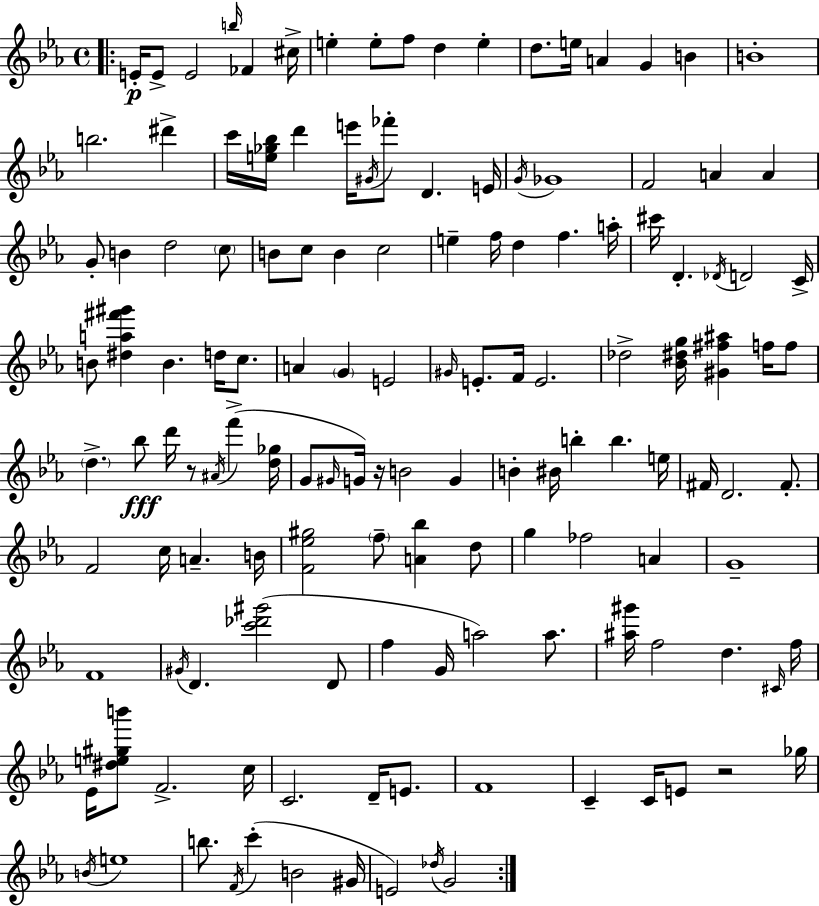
{
  \clef treble
  \time 4/4
  \defaultTimeSignature
  \key ees \major
  \repeat volta 2 { \bar ".|:" e'16-.\p e'8-> e'2 \grace { b''16 } fes'4 cis''16-> | e''4-. e''8-. f''8 d''4 e''4-. | d''8. e''16 a'4 g'4 b'4 | b'1-. | \break b''2. dis'''4-> | c'''16 <e'' ges'' bes''>16 d'''4 e'''16 \acciaccatura { gis'16 } fes'''8-. d'4. e'16 | \acciaccatura { g'16 } ges'1 | f'2 a'4 a'4 | \break g'8-. b'4 d''2 \parenthesize c''8 | b'8 c''8 b'4 c''2 | e''4-- f''16 d''4 f''4. a''16-. | cis'''16 d'4.-. \acciaccatura { des'16 } d'2 c'16-> | \break b'8 <dis'' a'' fis''' gis'''>4 b'4. d''16 c''8. | a'4 \parenthesize g'4 e'2 | \grace { gis'16 } e'8.-. f'16 e'2. | des''2-> <bes' dis'' g''>16 <gis' fis'' ais''>4 f''16 f''8 | \break \parenthesize d''4.-> bes''8\fff d'''16 r8 \acciaccatura { ais'16 }( f'''4-> <d'' ges''>16 | g'8 \grace { gis'16 } g'16) r16 b'2 g'4 | b'4-. bis'16 b''4-. b''4. e''16 | fis'16 d'2. fis'8.-. | \break f'2 c''16 a'4.-- b'16 | <f' ees'' gis''>2 \parenthesize f''8-- <a' bes''>4 d''8 | g''4 fes''2 a'4 | g'1-- | \break f'1 | \acciaccatura { gis'16 } d'4. <c''' des''' gis'''>2( d'8 | f''4 g'16 a''2) a''8. | <ais'' gis'''>16 f''2 d''4. \grace { cis'16 } f''16 | \break ees'16 <dis'' e'' gis'' b'''>8 f'2.-> c''16 | c'2. d'16-- e'8. | f'1 | c'4-- c'16 e'8 r2 ges''16 | \break \acciaccatura { b'16 } e''1 | b''8. \acciaccatura { f'16 }( c'''4-. b'2 gis'16 | e'2) \acciaccatura { des''16 } g'2 | }
}